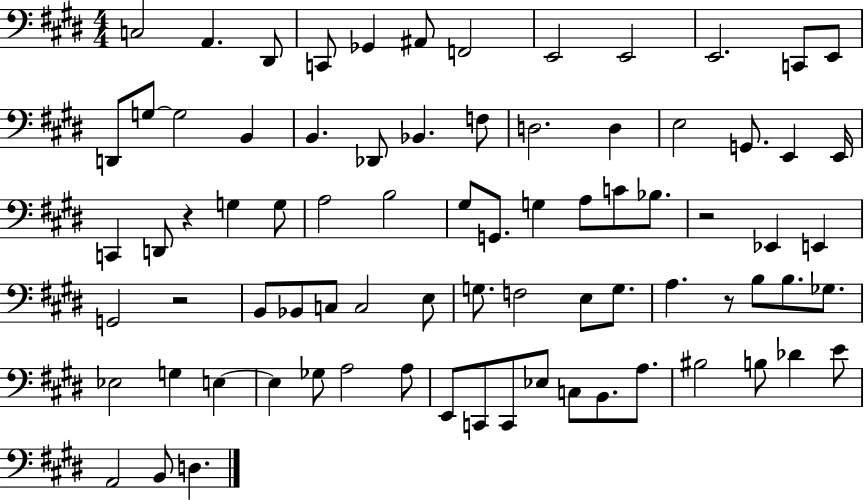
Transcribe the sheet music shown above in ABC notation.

X:1
T:
M:4/4
L:1/8
K:E clef=bass
=C,4 A,,3 D,, | =C,, _G,,2 ^A,, =F,,4 | E,,4 E,,4 | E,,6 =C,, E,, |
=D,, =G,- =G,4 B,,2 | B,,3 _D,, _B,,3 =F, | =D,6 =D,2 | E,4 =G,,3/2 E,,2 E,,/2 |
=C,,2 =D,, z2 =G,2 =G, | A,4 B,4 | G, =G,,3/2 =G,2 A, =C _B,3/2 | z4 _E,,2 =E,,2 |
=G,,4 z4 | B,, _B,, =C, =C,4 E, | =G,3/2 =F,4 E, =G,3/2 | A,3 z B, B,3/2 _G,3/2 |
_E,4 =G,2 =E,2- | E,2 _G, A,4 A, | E,, =C,, =C,, _E, =C, B,,3/2 A,3/2 | ^B,4 =B, _D2 E |
A,,4 B,, =D,3 |]